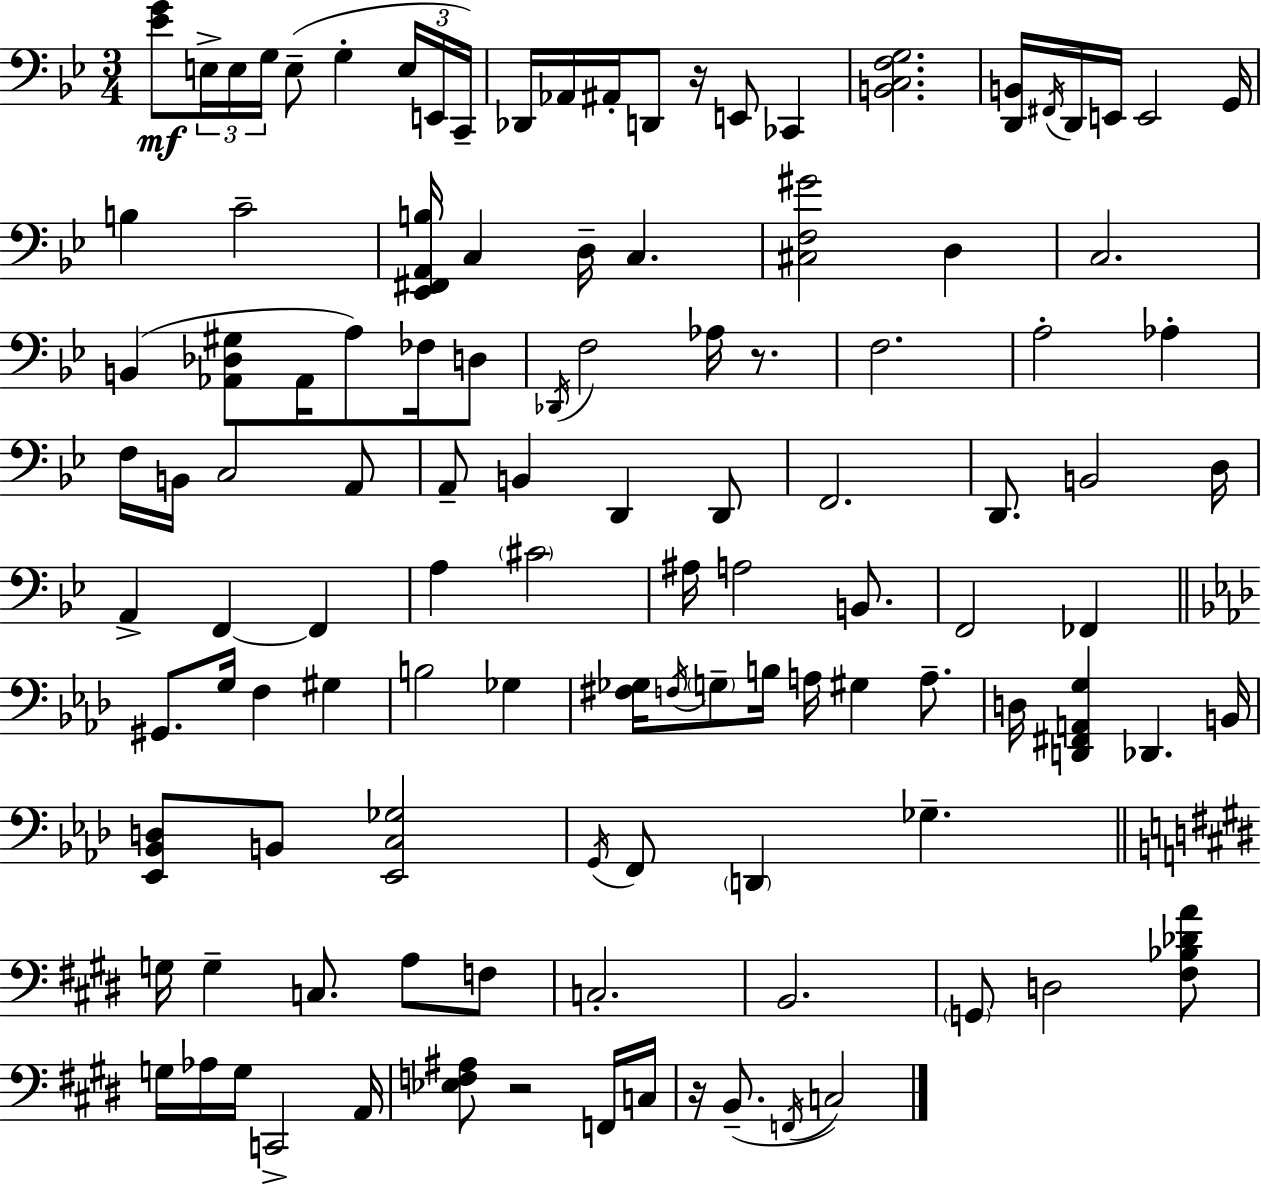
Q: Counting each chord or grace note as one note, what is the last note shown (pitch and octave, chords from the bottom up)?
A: C3